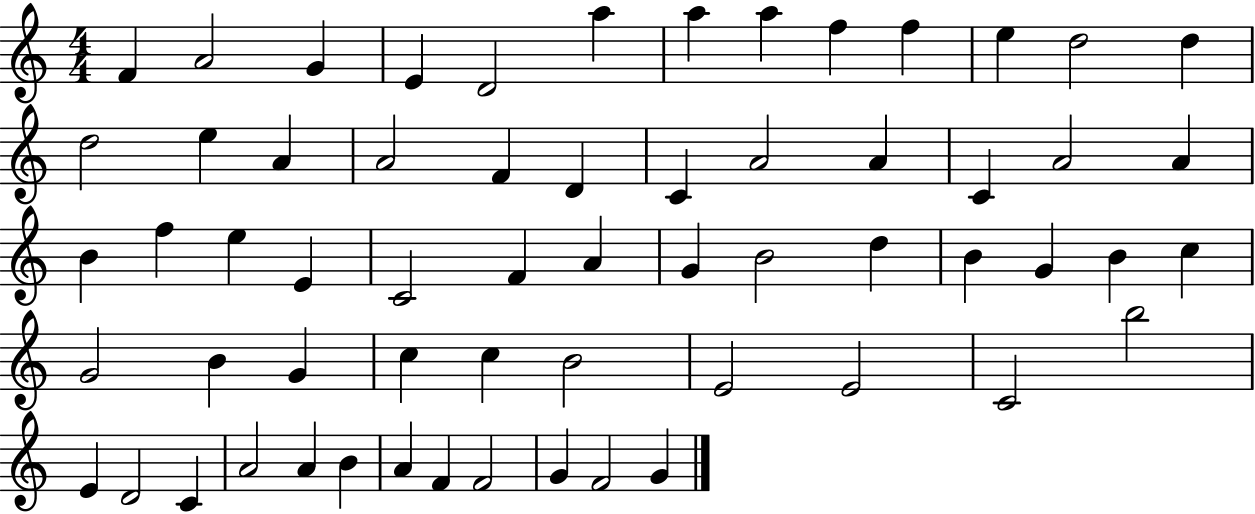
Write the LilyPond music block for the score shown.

{
  \clef treble
  \numericTimeSignature
  \time 4/4
  \key c \major
  f'4 a'2 g'4 | e'4 d'2 a''4 | a''4 a''4 f''4 f''4 | e''4 d''2 d''4 | \break d''2 e''4 a'4 | a'2 f'4 d'4 | c'4 a'2 a'4 | c'4 a'2 a'4 | \break b'4 f''4 e''4 e'4 | c'2 f'4 a'4 | g'4 b'2 d''4 | b'4 g'4 b'4 c''4 | \break g'2 b'4 g'4 | c''4 c''4 b'2 | e'2 e'2 | c'2 b''2 | \break e'4 d'2 c'4 | a'2 a'4 b'4 | a'4 f'4 f'2 | g'4 f'2 g'4 | \break \bar "|."
}